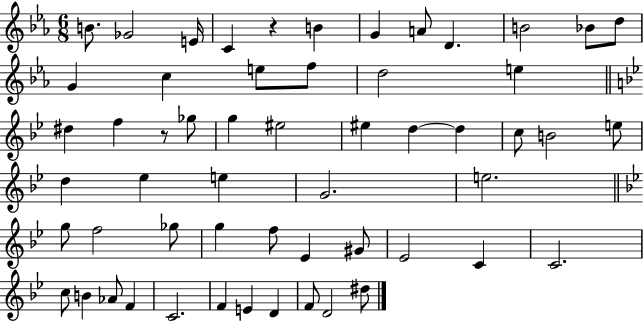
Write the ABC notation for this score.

X:1
T:
M:6/8
L:1/8
K:Eb
=B3/2 _G4 =E/2 | C2 z2 =B2 | G2 =A D3 | =B4 _B d |
G2 c2 =e f | d4 =e2 ||
K:Bb
^d2 f2 z _g | g2 ^e4 | ^e2 d2- d2 | c =B4 =e |
d2 e2 =e2 | G6 | =e6 ||
K:Bb
g f4 _g | g2 f E2 ^G | E4 C2 | C6 |
c =B2 _A F2 | C6 | F2 =E2 D2 | F D4 ^d |]